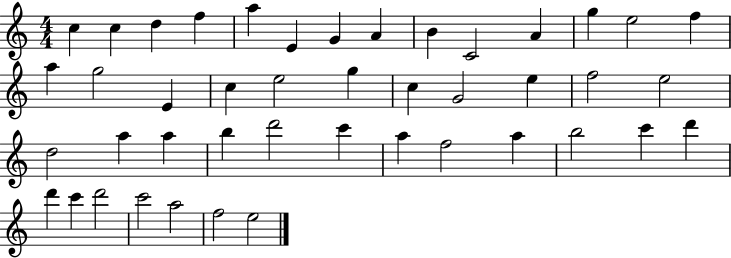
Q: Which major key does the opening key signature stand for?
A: C major